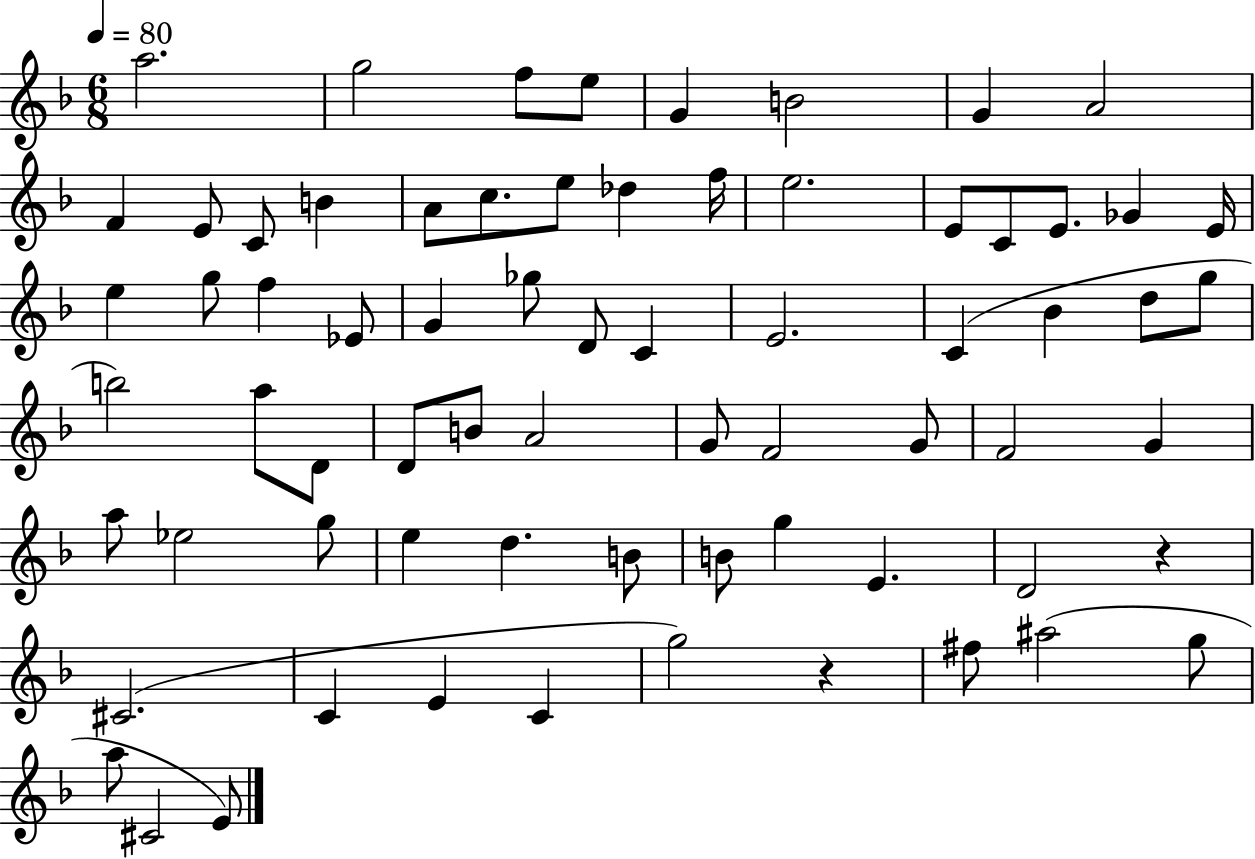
A5/h. G5/h F5/e E5/e G4/q B4/h G4/q A4/h F4/q E4/e C4/e B4/q A4/e C5/e. E5/e Db5/q F5/s E5/h. E4/e C4/e E4/e. Gb4/q E4/s E5/q G5/e F5/q Eb4/e G4/q Gb5/e D4/e C4/q E4/h. C4/q Bb4/q D5/e G5/e B5/h A5/e D4/e D4/e B4/e A4/h G4/e F4/h G4/e F4/h G4/q A5/e Eb5/h G5/e E5/q D5/q. B4/e B4/e G5/q E4/q. D4/h R/q C#4/h. C4/q E4/q C4/q G5/h R/q F#5/e A#5/h G5/e A5/e C#4/h E4/e